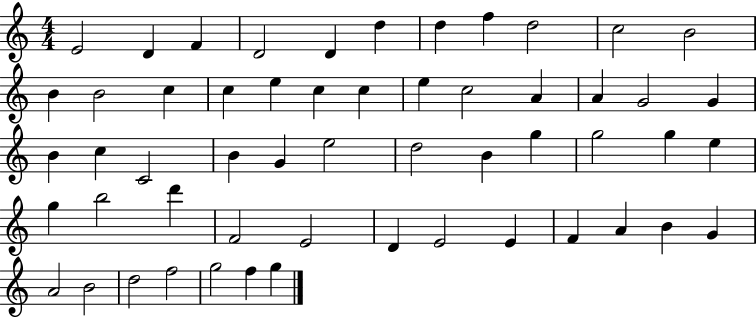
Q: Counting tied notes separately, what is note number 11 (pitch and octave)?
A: B4